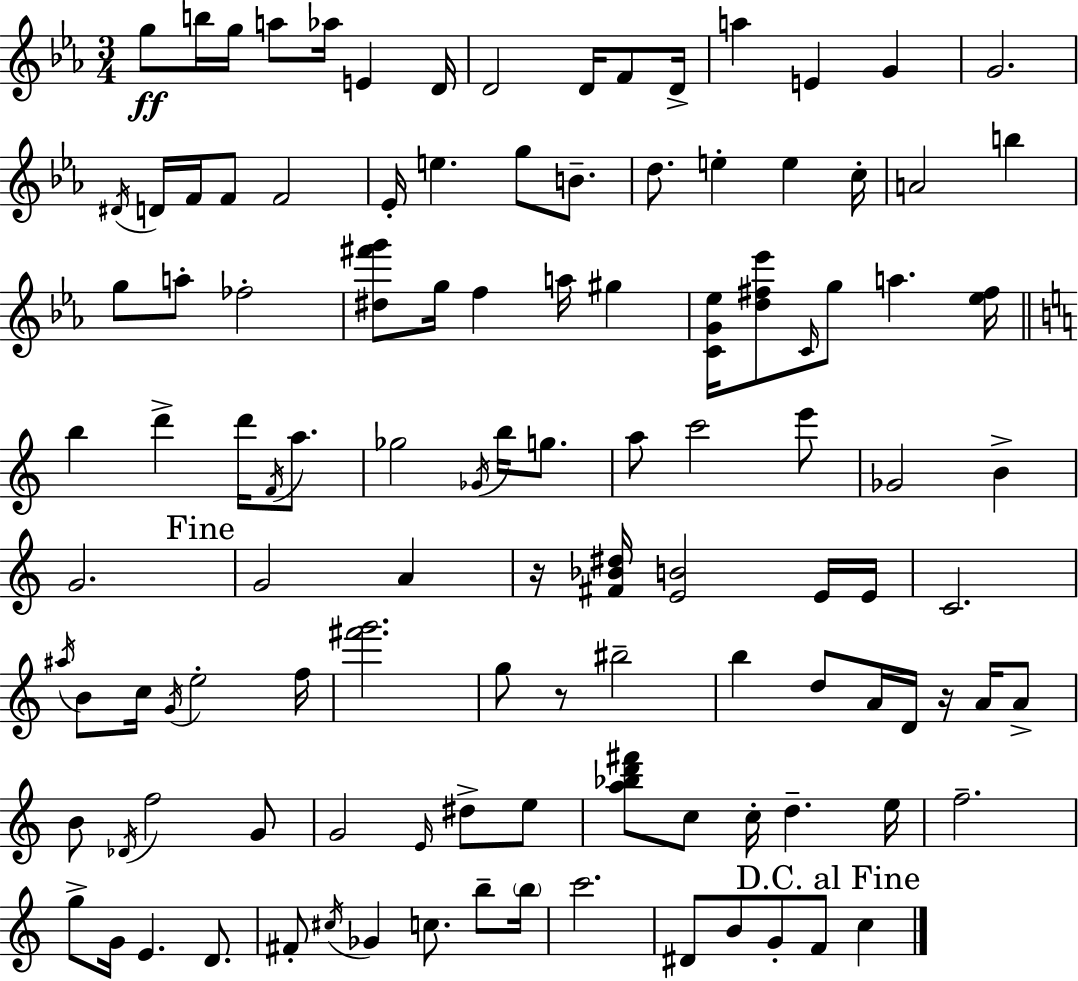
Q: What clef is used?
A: treble